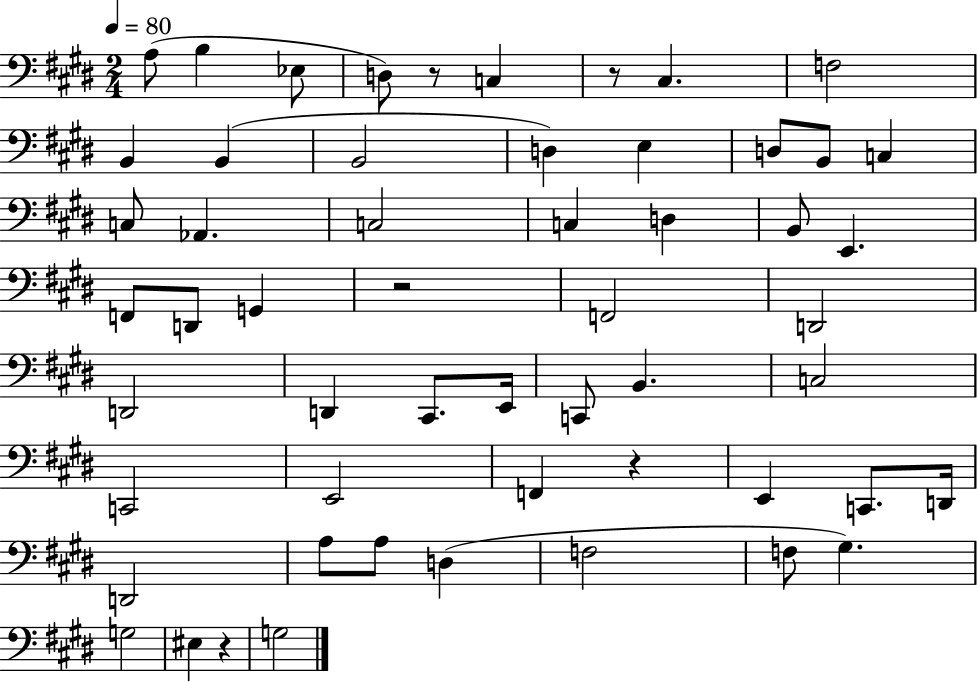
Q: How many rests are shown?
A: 5